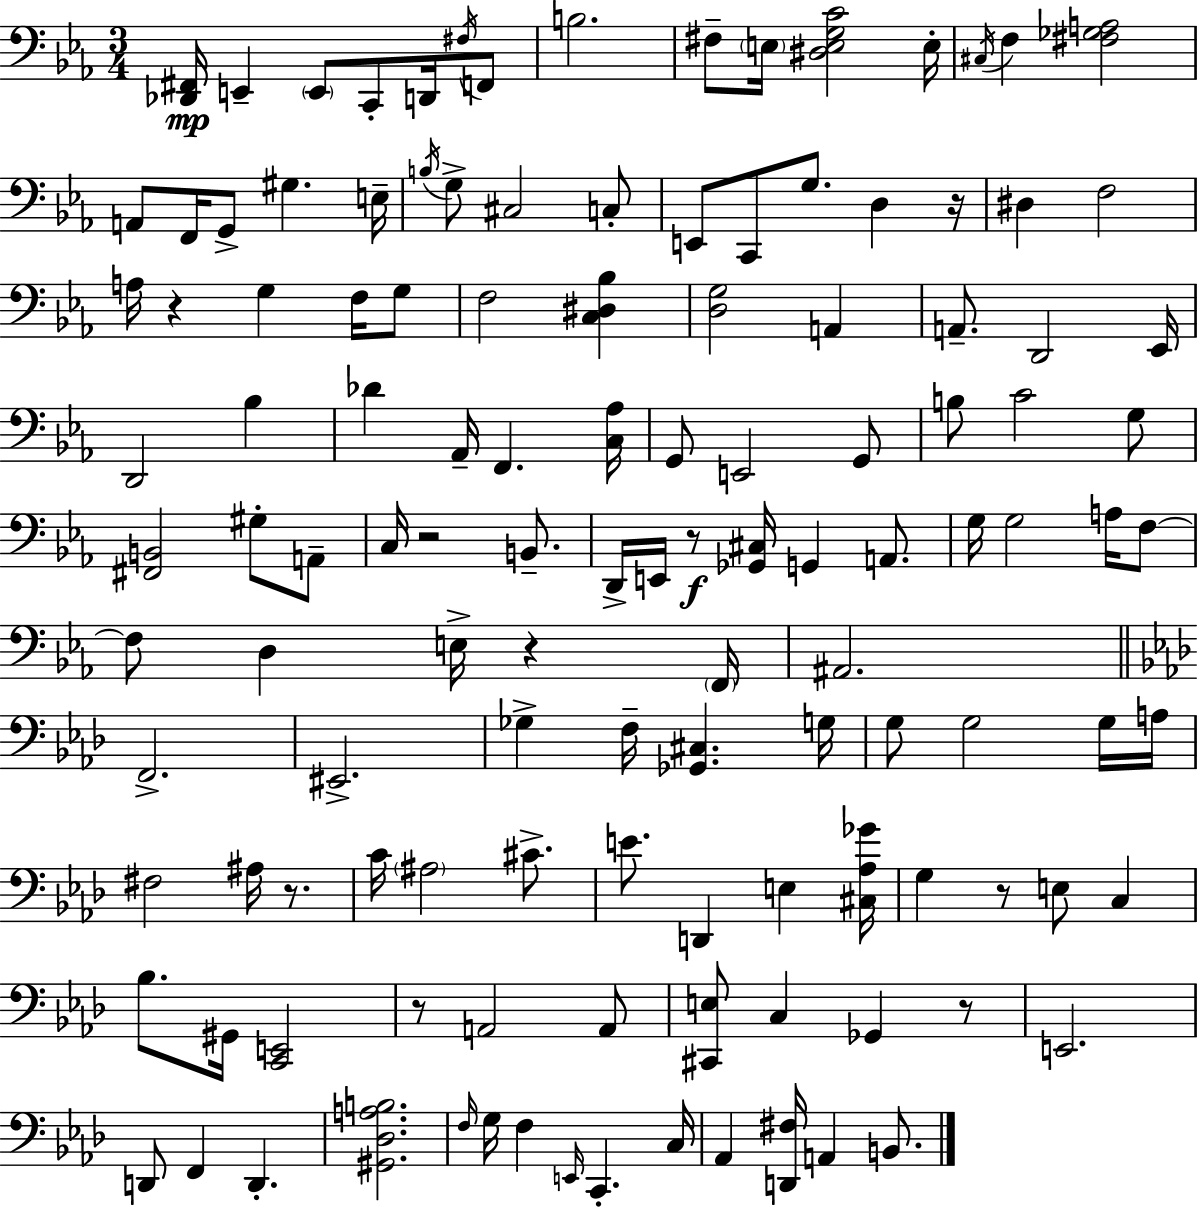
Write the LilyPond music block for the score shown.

{
  \clef bass
  \numericTimeSignature
  \time 3/4
  \key c \minor
  <des, fis,>16\mp e,4-- \parenthesize e,8 c,8-. d,16 \acciaccatura { fis16 } f,8 | b2. | fis8-- \parenthesize e16 <dis e g c'>2 e16-. | \acciaccatura { cis16 } f4 <fis ges a>2 | \break a,8 f,16 g,8-> gis4. e16-- | \acciaccatura { b16 } g8-> cis2 c8-. | e,8 c,8 g8. d4 r16 | dis4 f2 | \break a16 r4 g4 f16 g8 | f2 <c dis bes>4 | <d g>2 a,4 | a,8.-- d,2 ees,16 | \break d,2 bes4 | des'4 aes,16-- f,4. <c aes>16 | g,8 e,2 g,8 | b8 c'2 g8 | \break <fis, b,>2 gis8-. a,8-- | c16 r2 b,8.-- | d,16-> e,16 r8\f <ges, cis>16 g,4 a,8. | g16 g2 a16 f8~ | \break f8 d4 e16-> r4 \parenthesize f,16 | ais,2. | \bar "||" \break \key f \minor f,2.-> | eis,2.-> | ges4-> f16-- <ges, cis>4. g16 | g8 g2 g16 a16 | \break fis2 ais16 r8. | c'16 \parenthesize ais2 cis'8.-> | e'8. d,4 e4 <cis aes ges'>16 | g4 r8 e8 c4 | \break bes8. gis,16 <c, e,>2 | r8 a,2 a,8 | <cis, e>8 c4 ges,4 r8 | e,2. | \break d,8 f,4 d,4.-. | <gis, des a b>2. | \grace { f16 } g16 f4 \grace { e,16 } c,4.-. c16 | aes,4 <d, fis>16 a,4 b,8. | \break \bar "|."
}